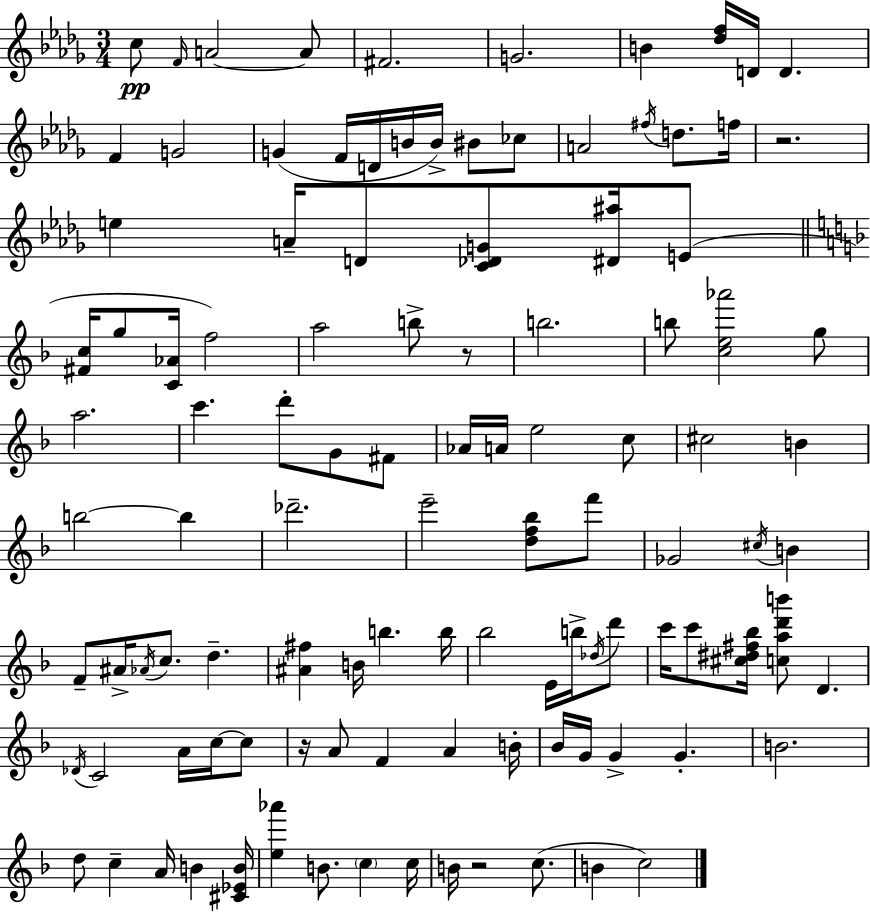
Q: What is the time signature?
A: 3/4